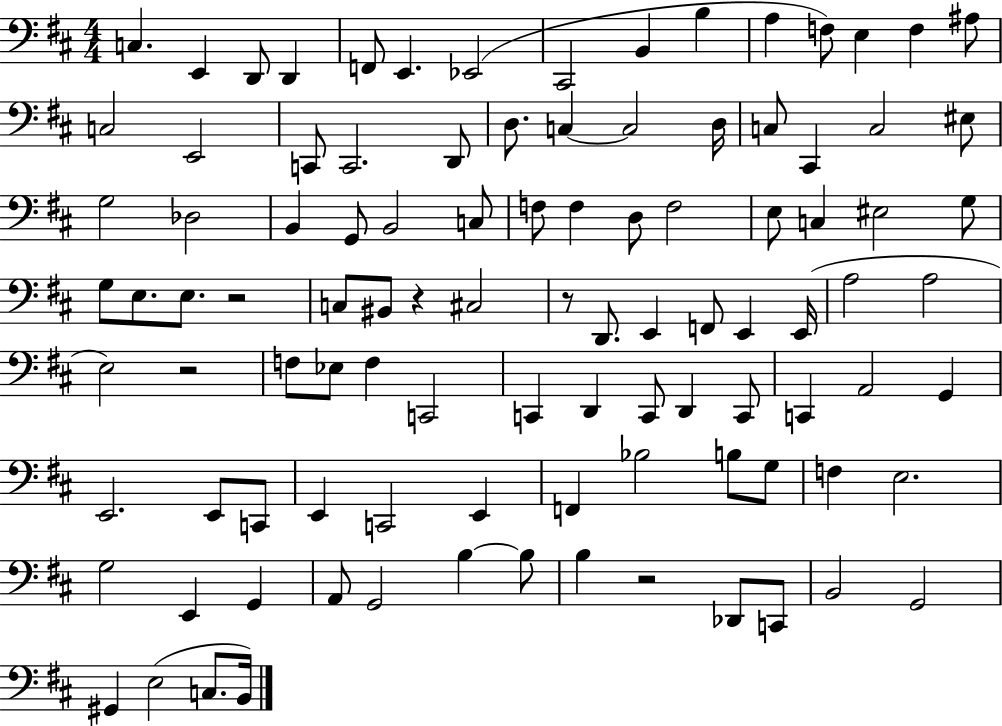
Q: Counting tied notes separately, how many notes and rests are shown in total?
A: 101